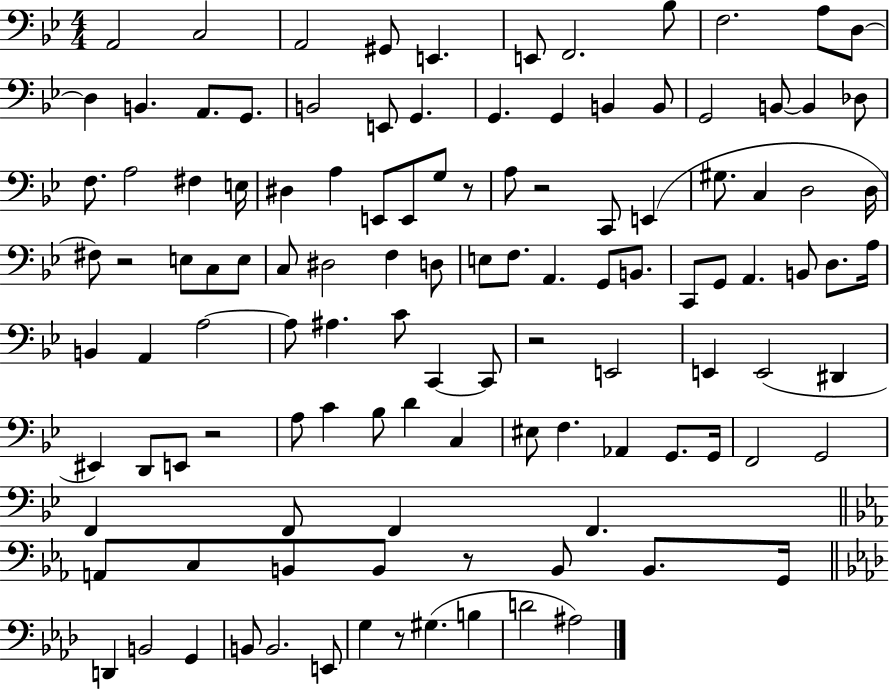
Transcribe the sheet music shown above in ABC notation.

X:1
T:
M:4/4
L:1/8
K:Bb clef=bass
A,,4 C,4 | A,,4 ^G,, =E,,3 | =E,, F,,6 B, | F,6 A, D,- |
D,2 =B,,3 A,,3/2 G,,3/2 | =B,,4 =E,, G,,3 | G,,3 G,,2 =B,,2 =B,, | G,,4 =B,,- =B,,2 _D, |
F,3/2 A,4 ^F,2 =E,/2 | ^D,2 A,2 =E,, =E,, G, z | A, z4 C,, (=E,,2 | ^G,3/2 C,2 D,4 D,/2 |
^F,) z4 =E, C, =E, | C, ^D,4 F,2 =D, | =E, F,3/2 A,,3 G,, =B,,3/2 | C,, G,, A,,3 =B,, D,3/2 A,/2 |
=B,,2 A,,2 A,4- | A, ^A,3 C C,,2- C,, | z4 =E,,4 | =E,,2 (=E,,4 ^D,,2 |
^E,,2) D,, =E,, z4 | A, C2 B, D2 C,2 | ^E, F,3 _A,,2 G,,3/2 G,,/2 | F,,4 G,,4 |
F,,2 F,, F,,2 F,,3 ||
K:Cm clef=bass
=A,, C, =B,, =B,, z =B,, =B,,3/2 G,,/2 ||
K:Ab clef=bass
=D,,2 =B,,4 G,,2 | =B,, =B,,6 =E,, | G,2 z (^G,3 =B,2 | =D4 ^A,4) |]